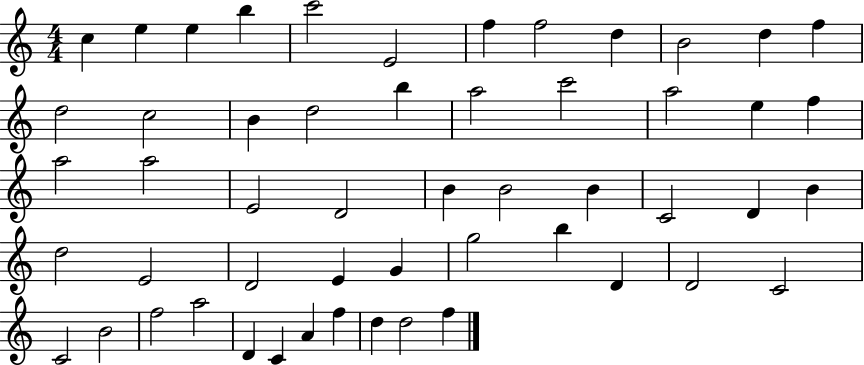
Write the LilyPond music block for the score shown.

{
  \clef treble
  \numericTimeSignature
  \time 4/4
  \key c \major
  c''4 e''4 e''4 b''4 | c'''2 e'2 | f''4 f''2 d''4 | b'2 d''4 f''4 | \break d''2 c''2 | b'4 d''2 b''4 | a''2 c'''2 | a''2 e''4 f''4 | \break a''2 a''2 | e'2 d'2 | b'4 b'2 b'4 | c'2 d'4 b'4 | \break d''2 e'2 | d'2 e'4 g'4 | g''2 b''4 d'4 | d'2 c'2 | \break c'2 b'2 | f''2 a''2 | d'4 c'4 a'4 f''4 | d''4 d''2 f''4 | \break \bar "|."
}